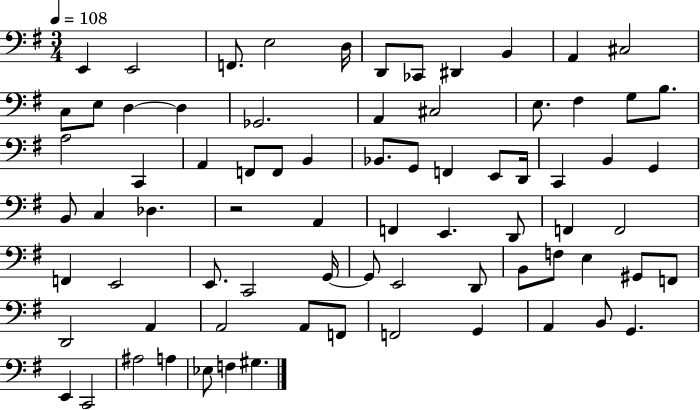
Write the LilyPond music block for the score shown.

{
  \clef bass
  \numericTimeSignature
  \time 3/4
  \key g \major
  \tempo 4 = 108
  e,4 e,2 | f,8. e2 d16 | d,8 ces,8 dis,4 b,4 | a,4 cis2 | \break c8 e8 d4~ d4 | ges,2. | a,4 cis2 | e8. fis4 g8 b8. | \break a2 c,4 | a,4 f,8 f,8 b,4 | bes,8. g,8 f,4 e,8 d,16 | c,4 b,4 g,4 | \break b,8 c4 des4. | r2 a,4 | f,4 e,4. d,8 | f,4 f,2 | \break f,4 e,2 | e,8. c,2 g,16~ | g,8 e,2 d,8 | b,8 f8 e4 gis,8 f,8 | \break d,2 a,4 | a,2 a,8 f,8 | f,2 g,4 | a,4 b,8 g,4. | \break e,4 c,2 | ais2 a4 | ees8 f4 gis4. | \bar "|."
}